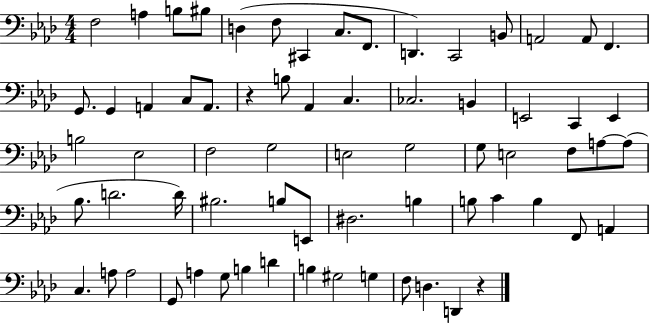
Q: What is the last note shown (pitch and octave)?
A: D2